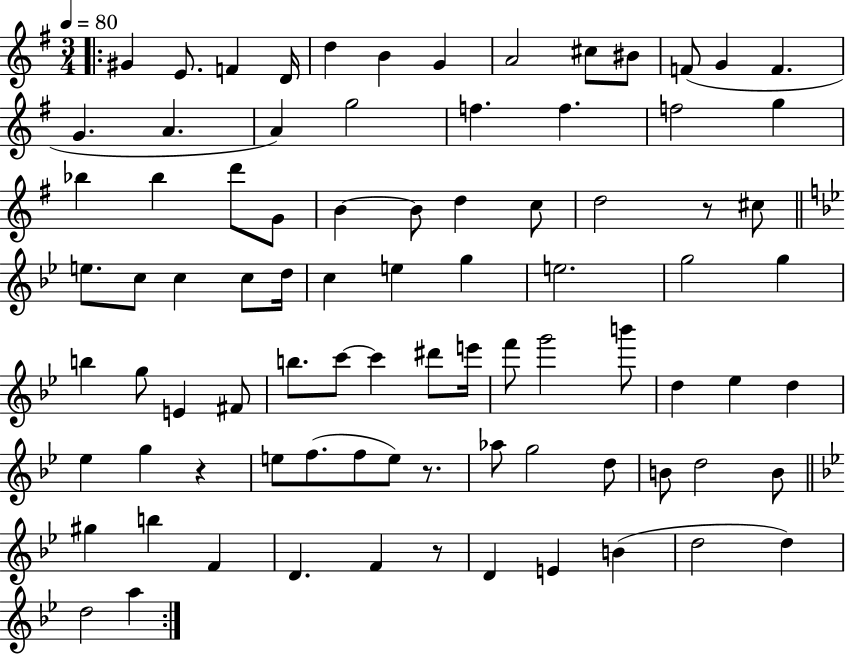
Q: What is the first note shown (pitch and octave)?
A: G#4